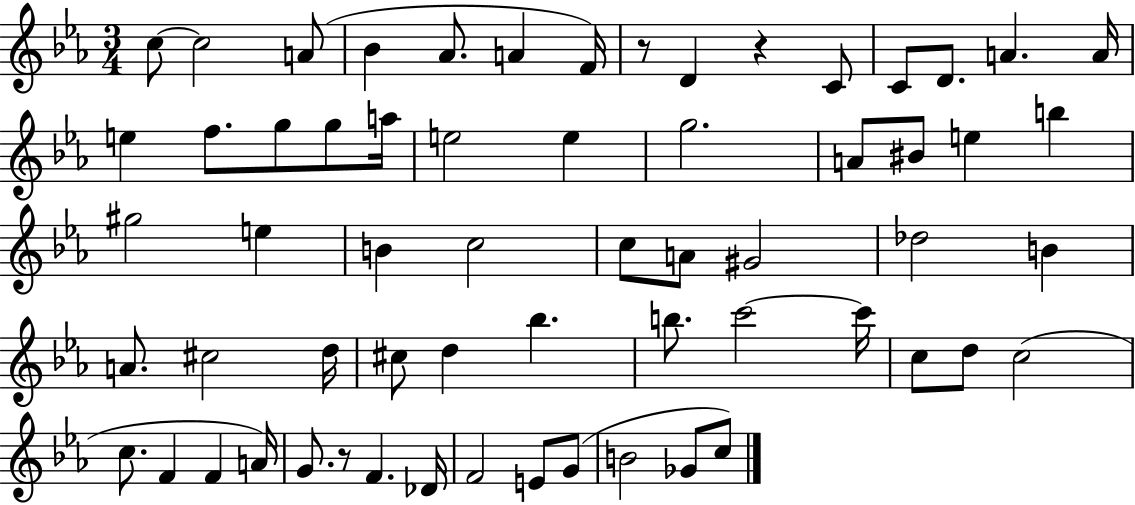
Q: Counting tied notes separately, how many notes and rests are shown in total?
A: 62